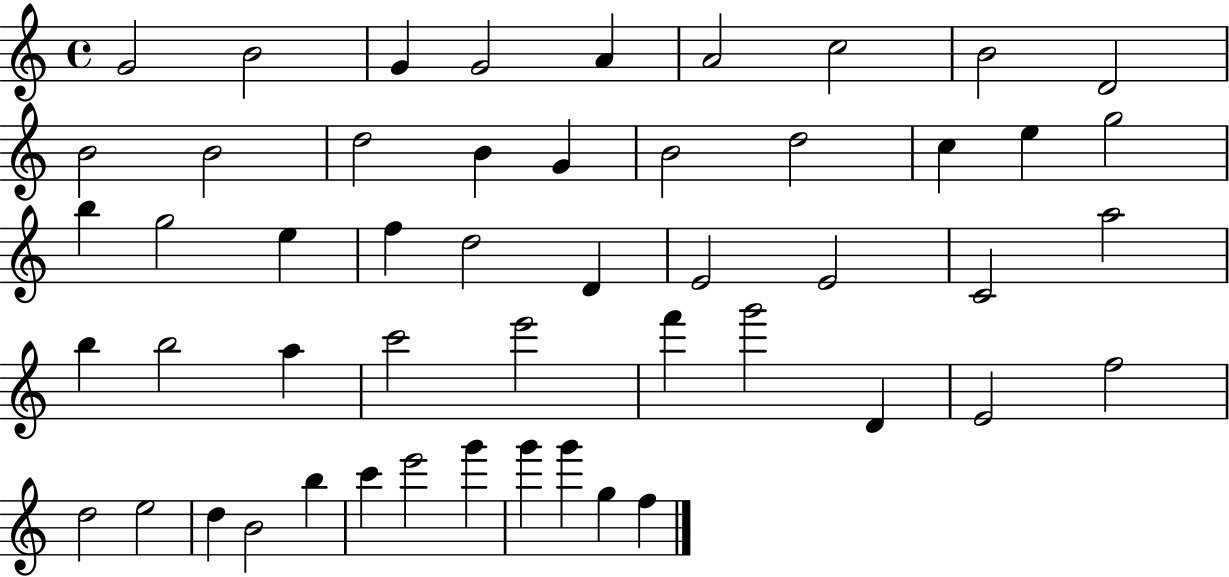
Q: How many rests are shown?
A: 0